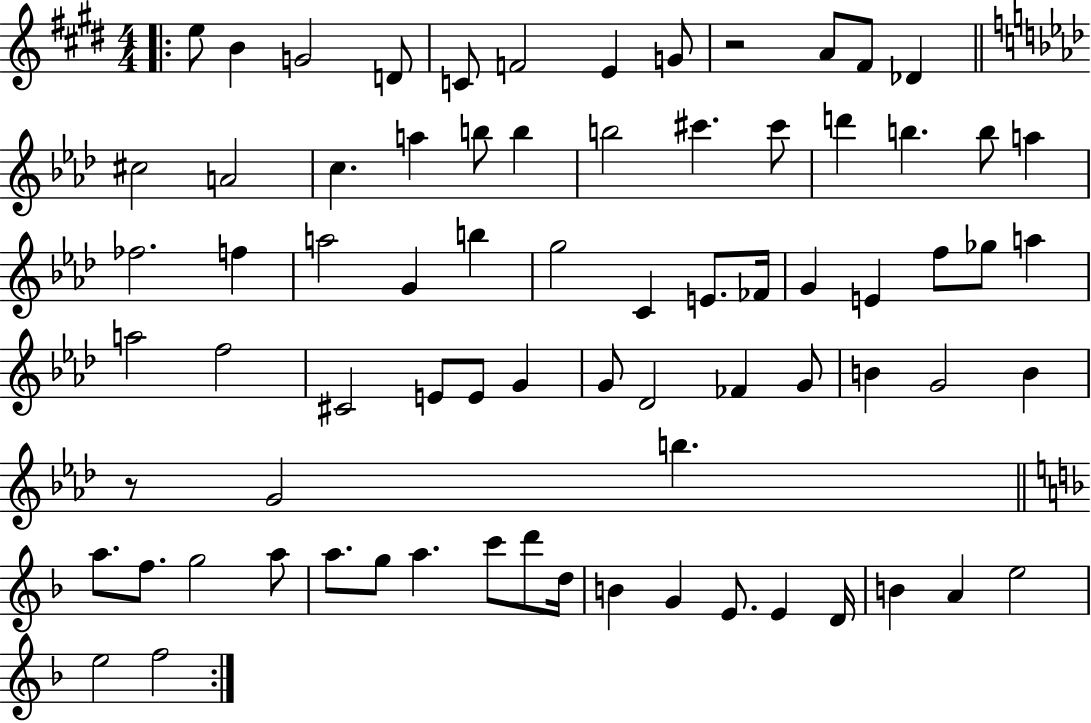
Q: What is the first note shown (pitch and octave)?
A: E5